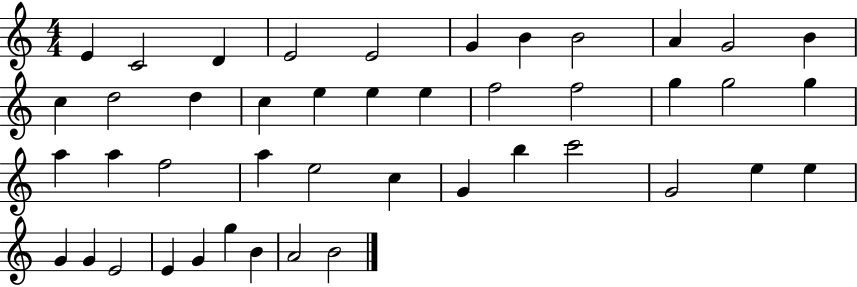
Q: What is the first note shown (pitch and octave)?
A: E4